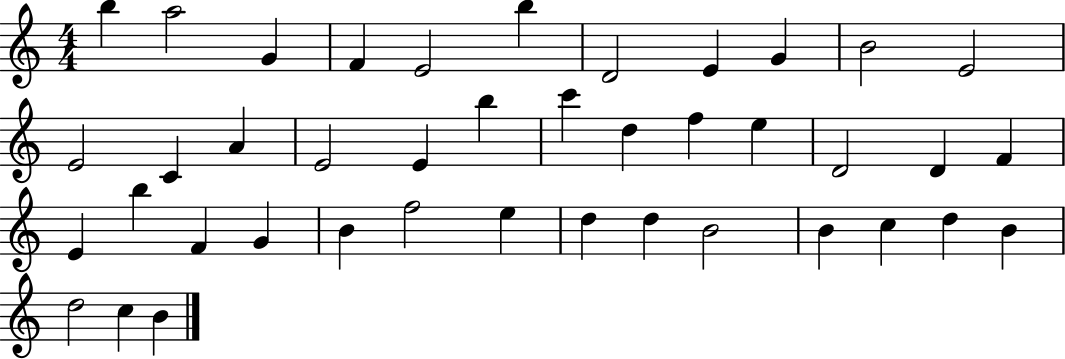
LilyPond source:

{
  \clef treble
  \numericTimeSignature
  \time 4/4
  \key c \major
  b''4 a''2 g'4 | f'4 e'2 b''4 | d'2 e'4 g'4 | b'2 e'2 | \break e'2 c'4 a'4 | e'2 e'4 b''4 | c'''4 d''4 f''4 e''4 | d'2 d'4 f'4 | \break e'4 b''4 f'4 g'4 | b'4 f''2 e''4 | d''4 d''4 b'2 | b'4 c''4 d''4 b'4 | \break d''2 c''4 b'4 | \bar "|."
}